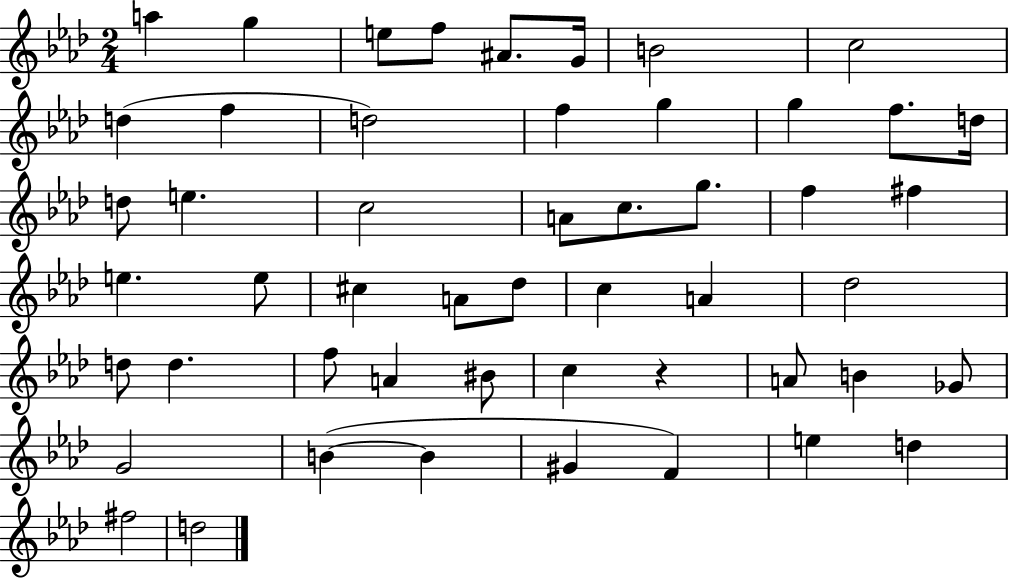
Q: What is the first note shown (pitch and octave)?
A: A5